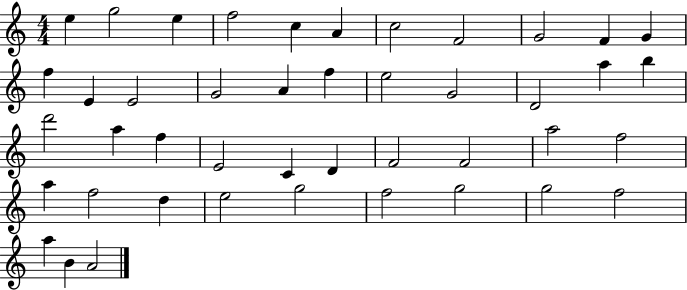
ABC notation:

X:1
T:
M:4/4
L:1/8
K:C
e2 g4 e2 | f4 c2 A2 | c4 F4 | G4 F2 G2 |
f2 E2 E4 | G4 A2 f2 | e4 G4 | D4 a2 b2 |
d'4 a2 f2 | E4 C2 D2 | F4 F4 | a4 f4 |
a2 f4 d2 | e4 g4 | f4 g4 | g4 f4 |
a2 B2 A4 |]